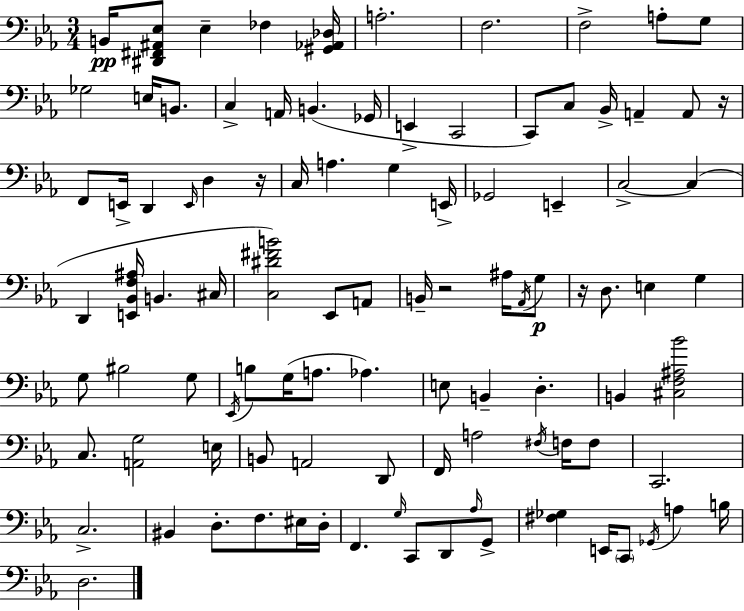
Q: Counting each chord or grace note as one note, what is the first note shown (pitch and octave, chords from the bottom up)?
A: B2